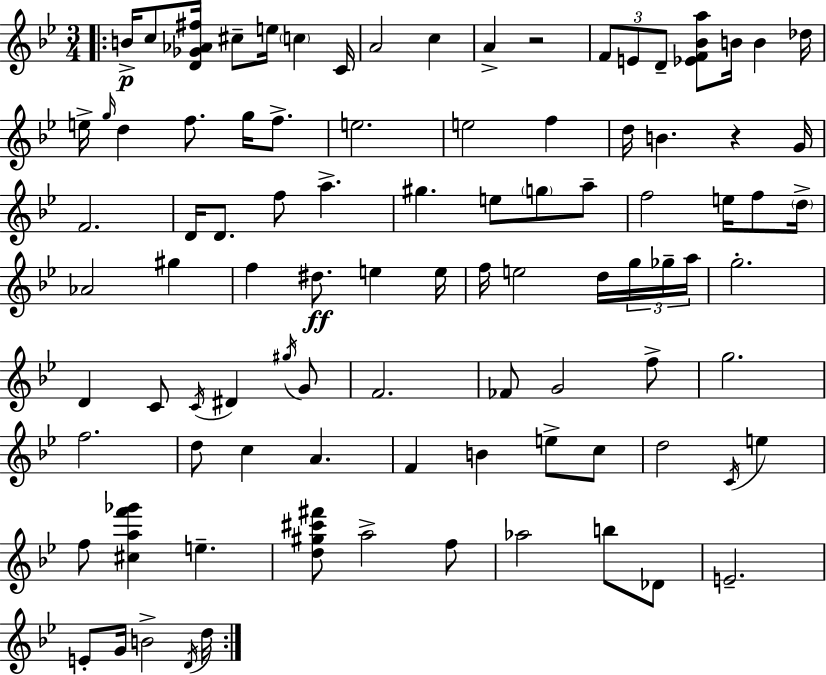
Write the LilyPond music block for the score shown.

{
  \clef treble
  \numericTimeSignature
  \time 3/4
  \key g \minor
  \repeat volta 2 { \bar ".|:" b'16->\p c''8 <d' ges' aes' fis''>16 cis''8-- e''16 \parenthesize c''4 c'16 | a'2 c''4 | a'4-> r2 | \tuplet 3/2 { f'8 e'8 d'8-- } <ees' f' bes' a''>8 b'16 b'4 des''16 | \break e''16-> \grace { g''16 } d''4 f''8. g''16 f''8.-> | e''2. | e''2 f''4 | d''16 b'4. r4 g'16 | \break f'2. | d'16 d'8. f''8 a''4.-> | gis''4. e''8 \parenthesize g''8 a''8-- | f''2 e''16 f''8 \parenthesize d''16-> | \break aes'2 gis''4 | f''4 dis''8.\ff e''4 e''16 | f''16 e''2 d''16 \tuplet 3/2 { g''16 ges''16-- a''16 } | g''2.-. | \break d'4 c'8 \acciaccatura { c'16 } dis'4 \acciaccatura { gis''16 } g'8 | f'2. | fes'8 g'2 f''8-> | g''2. | \break f''2. | d''8 c''4 a'4. | f'4 b'4 e''8-> c''8 | d''2 \acciaccatura { c'16 } e''4 | \break f''8 <cis'' a'' f''' ges'''>4 e''4.-- | <d'' gis'' cis''' fis'''>8 a''2-> f''8 | aes''2 b''8 des'8 | e'2.-- | \break e'8-. g'16 b'2-> \acciaccatura { d'16 } d''16 | }
}